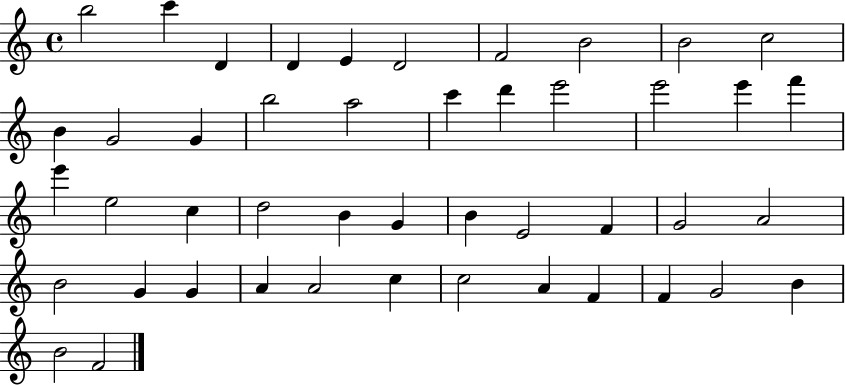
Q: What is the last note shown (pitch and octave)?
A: F4